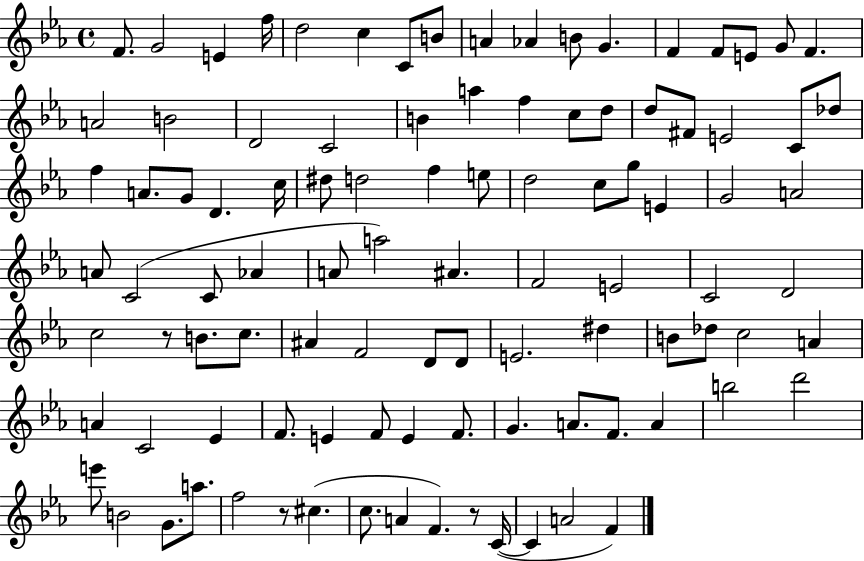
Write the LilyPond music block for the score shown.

{
  \clef treble
  \time 4/4
  \defaultTimeSignature
  \key ees \major
  f'8. g'2 e'4 f''16 | d''2 c''4 c'8 b'8 | a'4 aes'4 b'8 g'4. | f'4 f'8 e'8 g'8 f'4. | \break a'2 b'2 | d'2 c'2 | b'4 a''4 f''4 c''8 d''8 | d''8 fis'8 e'2 c'8 des''8 | \break f''4 a'8. g'8 d'4. c''16 | dis''8 d''2 f''4 e''8 | d''2 c''8 g''8 e'4 | g'2 a'2 | \break a'8 c'2( c'8 aes'4 | a'8 a''2) ais'4. | f'2 e'2 | c'2 d'2 | \break c''2 r8 b'8. c''8. | ais'4 f'2 d'8 d'8 | e'2. dis''4 | b'8 des''8 c''2 a'4 | \break a'4 c'2 ees'4 | f'8. e'4 f'8 e'4 f'8. | g'4. a'8. f'8. a'4 | b''2 d'''2 | \break e'''8 b'2 g'8. a''8. | f''2 r8 cis''4.( | c''8. a'4 f'4.) r8 c'16~( | c'4 a'2 f'4) | \break \bar "|."
}